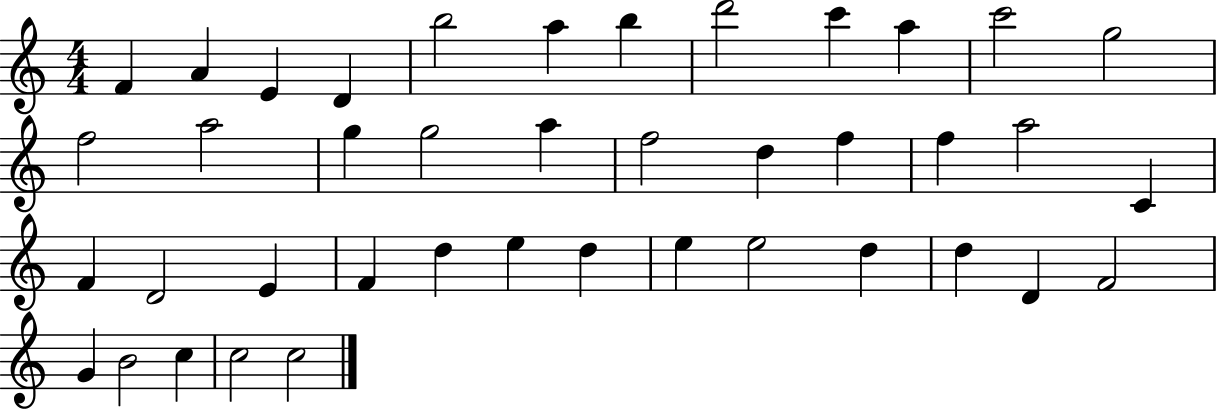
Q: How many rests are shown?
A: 0